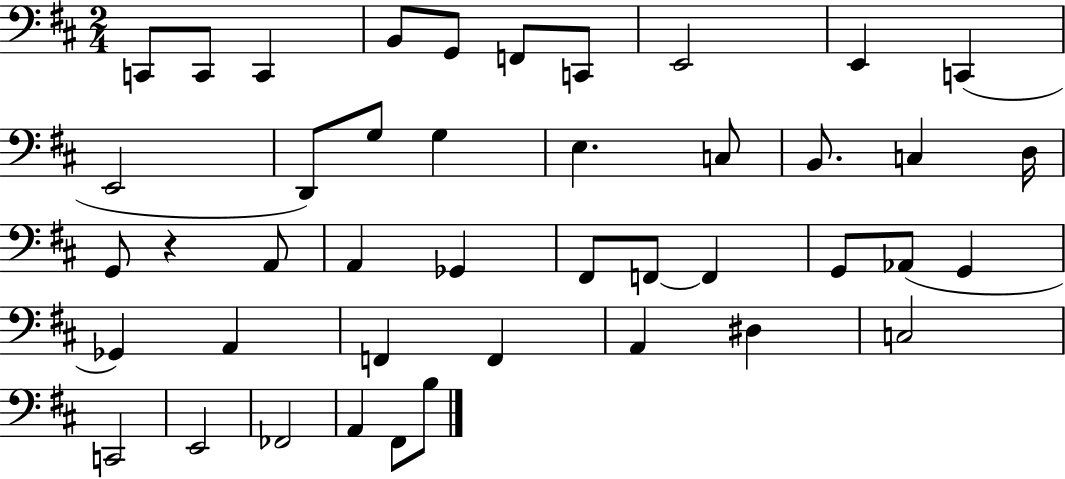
{
  \clef bass
  \numericTimeSignature
  \time 2/4
  \key d \major
  c,8 c,8 c,4 | b,8 g,8 f,8 c,8 | e,2 | e,4 c,4( | \break e,2 | d,8) g8 g4 | e4. c8 | b,8. c4 d16 | \break g,8 r4 a,8 | a,4 ges,4 | fis,8 f,8~ f,4 | g,8 aes,8( g,4 | \break ges,4) a,4 | f,4 f,4 | a,4 dis4 | c2 | \break c,2 | e,2 | fes,2 | a,4 fis,8 b8 | \break \bar "|."
}